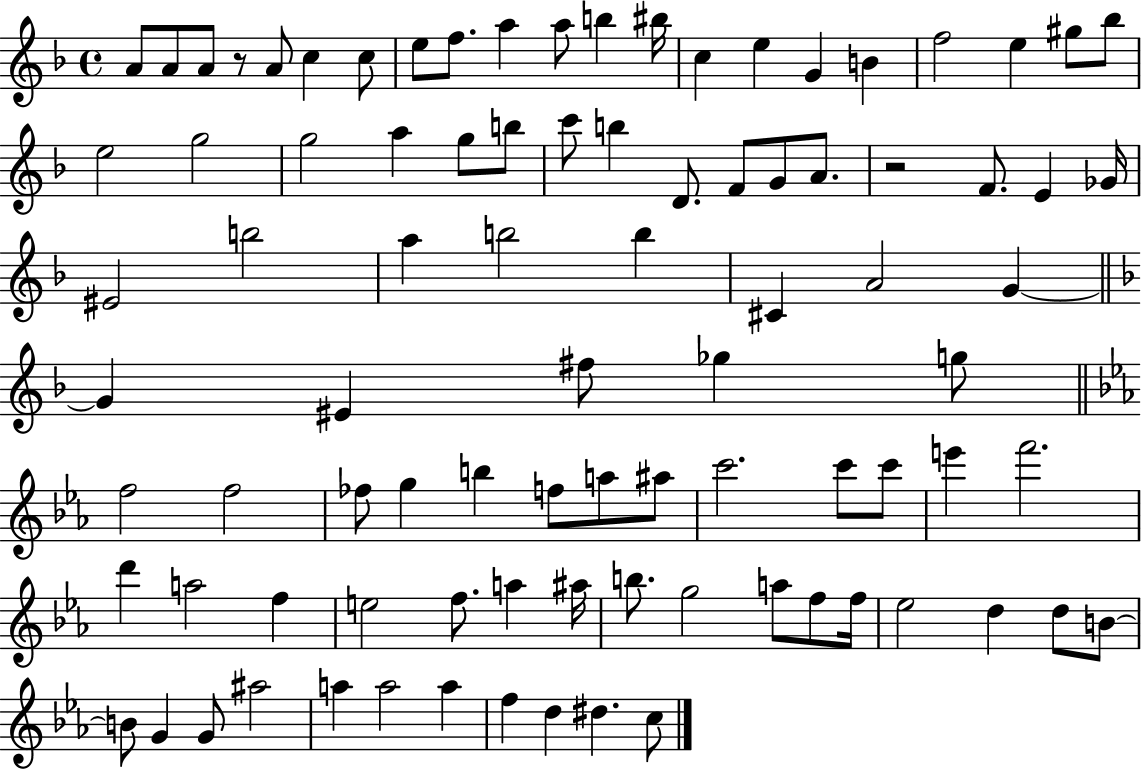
{
  \clef treble
  \time 4/4
  \defaultTimeSignature
  \key f \major
  a'8 a'8 a'8 r8 a'8 c''4 c''8 | e''8 f''8. a''4 a''8 b''4 bis''16 | c''4 e''4 g'4 b'4 | f''2 e''4 gis''8 bes''8 | \break e''2 g''2 | g''2 a''4 g''8 b''8 | c'''8 b''4 d'8. f'8 g'8 a'8. | r2 f'8. e'4 ges'16 | \break eis'2 b''2 | a''4 b''2 b''4 | cis'4 a'2 g'4~ | \bar "||" \break \key f \major g'4 eis'4 fis''8 ges''4 g''8 | \bar "||" \break \key ees \major f''2 f''2 | fes''8 g''4 b''4 f''8 a''8 ais''8 | c'''2. c'''8 c'''8 | e'''4 f'''2. | \break d'''4 a''2 f''4 | e''2 f''8. a''4 ais''16 | b''8. g''2 a''8 f''8 f''16 | ees''2 d''4 d''8 b'8~ | \break b'8 g'4 g'8 ais''2 | a''4 a''2 a''4 | f''4 d''4 dis''4. c''8 | \bar "|."
}